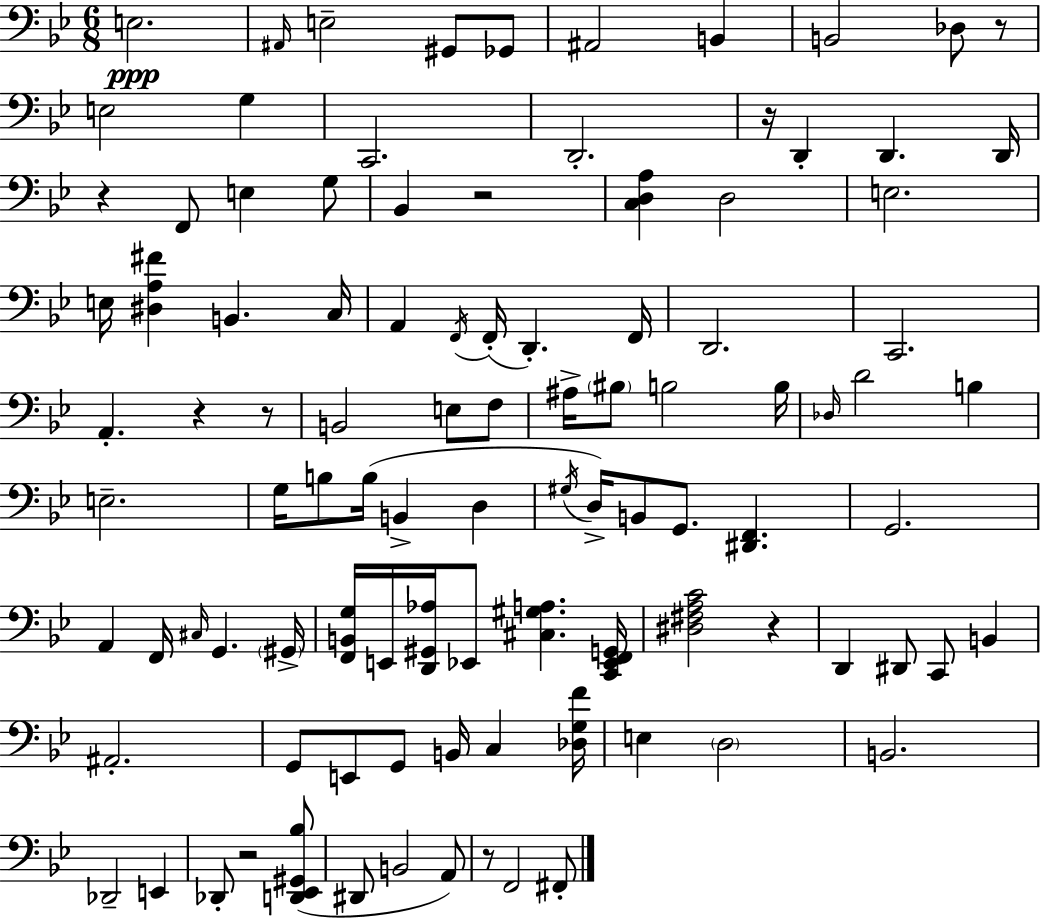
X:1
T:
M:6/8
L:1/8
K:Gm clef=bass
!ppp!=E,6 | {^A,,/2} !tenuto!=E,4 ^G,, _G,, | ^A,,4 =B,,2 | =B,,4 _D, z |
=E,4 G,2 | C,,6 | .D,,6 | z/2 .D,,2 D,,3 D,,/2 |
z2 F,, =E,2 G, | B,,2 z4 | [C,D,A,]2 D,4 | =E,6 |
=E,/2 [^D,A,^F]2 =B,,3 C,/2 | A,,2 {/F,,/2} (.F,,/2 .D,,3) F,,/2 | D,,6 | C,,6 |
.A,,3 z2 z | =B,,4 =E, F, | !accent!^A,/2 ^B, =B,4 =B,/2 | {_D,/2} =D4 =B,2 |
!tenuto!=E,6 | G,/2 =B, (=B,/2 !accent!=B,,2 D,2 | {/^G,/2} !accent!D,/2) =B,, =G,,3/2 [^D,,F,,]3 | G,,6 |
A,,2 F,,/2 {^C,/2} G,,3 !accent!^G,,/2 | [F,,=B,,G,]/2 =E,,/2 [D,,^G,,_A,]/2 _E,, [^C,^G,=A,]3 [=C,,_E,,F,,=G,,]/2 | [^D,^F,A,C]4 z2 | D,,2 ^D,, C,, =B,,2 |
.^A,,6 | G,, =E,, G,, =B,,/2 C,2 [_D,G,F]/2 | =E,2 D,4 | =B,,6 |
!tenuto!_D,,4 =E,,2 | ._D,, z4 ([=D,,E,,^G,,B,] | ^D,, =B,,4 A,,) | z F,,4 .^F,, |]